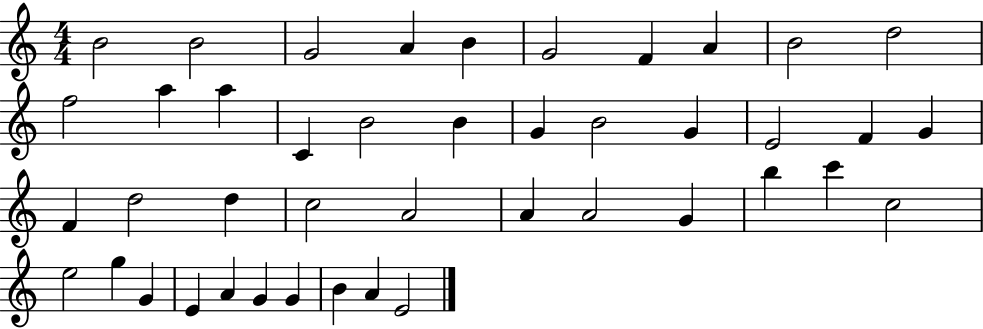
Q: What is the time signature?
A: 4/4